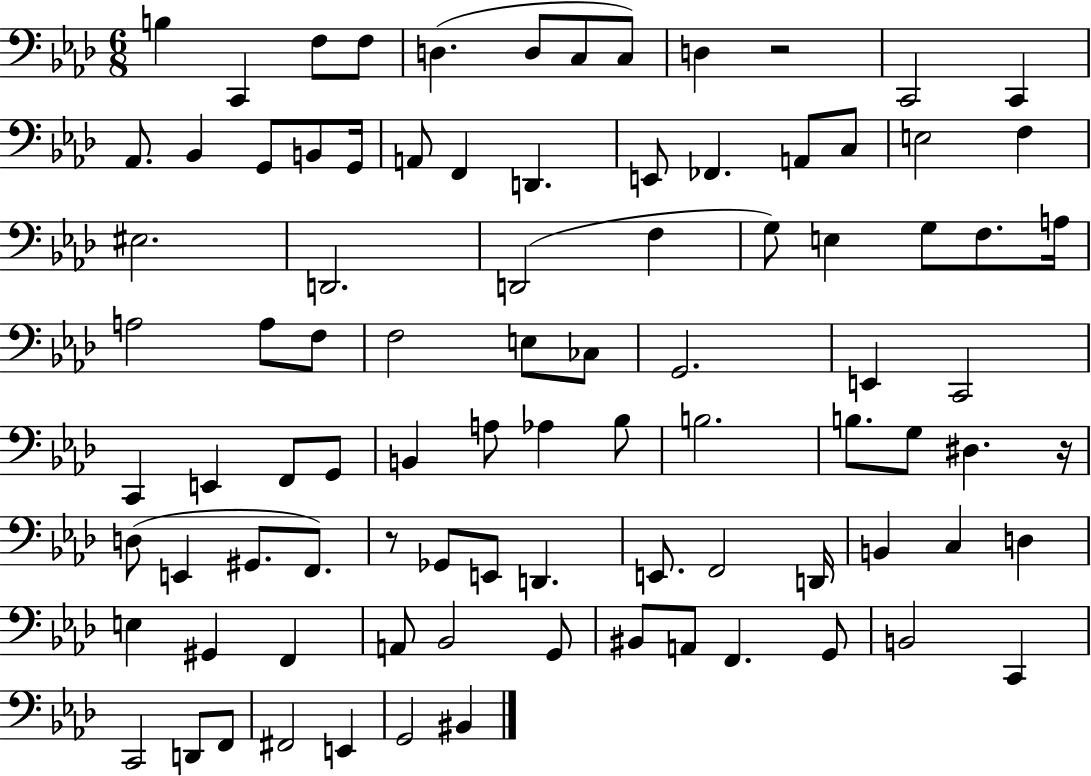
{
  \clef bass
  \numericTimeSignature
  \time 6/8
  \key aes \major
  b4 c,4 f8 f8 | d4.( d8 c8 c8) | d4 r2 | c,2 c,4 | \break aes,8. bes,4 g,8 b,8 g,16 | a,8 f,4 d,4. | e,8 fes,4. a,8 c8 | e2 f4 | \break eis2. | d,2. | d,2( f4 | g8) e4 g8 f8. a16 | \break a2 a8 f8 | f2 e8 ces8 | g,2. | e,4 c,2 | \break c,4 e,4 f,8 g,8 | b,4 a8 aes4 bes8 | b2. | b8. g8 dis4. r16 | \break d8( e,4 gis,8. f,8.) | r8 ges,8 e,8 d,4. | e,8. f,2 d,16 | b,4 c4 d4 | \break e4 gis,4 f,4 | a,8 bes,2 g,8 | bis,8 a,8 f,4. g,8 | b,2 c,4 | \break c,2 d,8 f,8 | fis,2 e,4 | g,2 bis,4 | \bar "|."
}